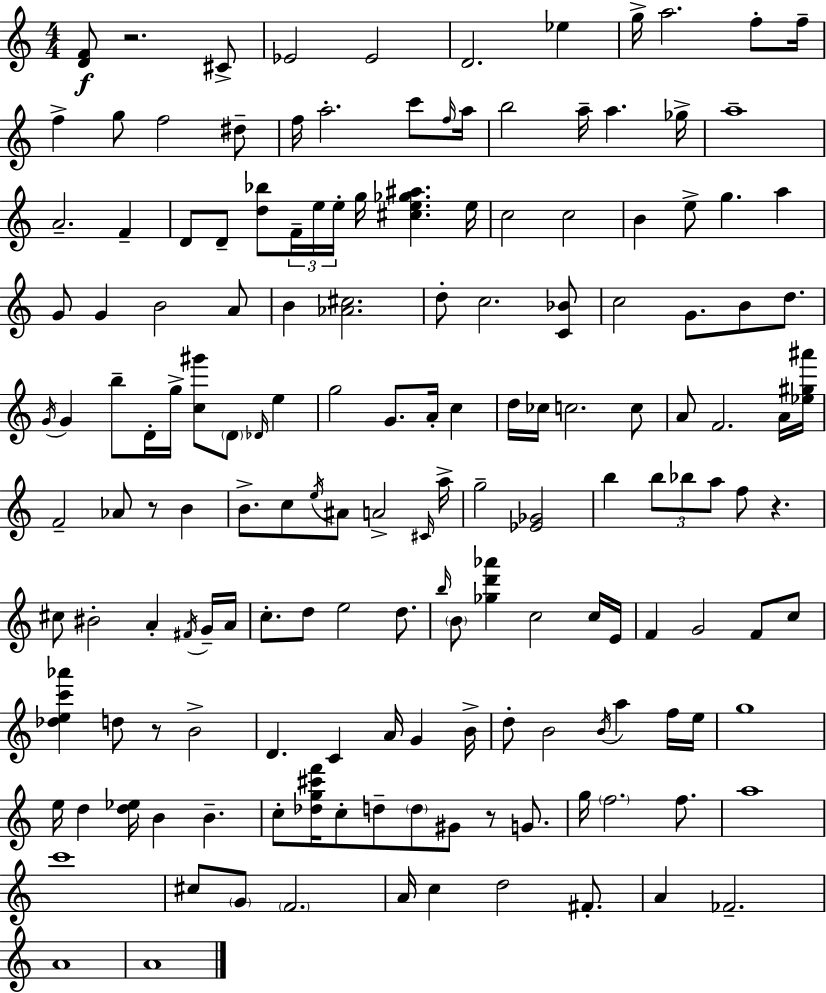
{
  \clef treble
  \numericTimeSignature
  \time 4/4
  \key a \minor
  <d' f'>8\f r2. cis'8-> | ees'2 ees'2 | d'2. ees''4 | g''16-> a''2. f''8-. f''16-- | \break f''4-> g''8 f''2 dis''8-- | f''16 a''2.-. c'''8 \grace { f''16 } a''16 | b''2 a''16-- a''4. ges''16-> | a''1-- | \break a'2.-- f'4-- | d'8 d'8-- <d'' bes''>8 \tuplet 3/2 { f'16-- e''16 e''16-. } g''16 <cis'' e'' ges'' ais''>4. e''16 | c''2 c''2 | b'4 e''8-> g''4. a''4 | \break g'8 g'4 b'2 a'8 | b'4 <aes' cis''>2. | d''8-. c''2. <c' bes'>8 | c''2 g'8. b'8 d''8. | \break \acciaccatura { g'16 } g'4 b''8-- d'16-. g''16-> <c'' gis'''>8 \parenthesize d'8 \grace { des'16 } e''4 | g''2 g'8. a'16-. c''4 | d''16 ces''16 c''2. c''8 | a'8 f'2. a'16 <ees'' gis'' ais'''>16 | \break f'2-- aes'8 r8 b'4 | b'8.-> c''8 \acciaccatura { e''16 } ais'8 a'2-> \grace { cis'16 } a''16-> | g''2-- <ees' ges'>2 | b''4 \tuplet 3/2 { b''8 bes''8 a''8 } f''8 r4. | \break cis''8 bis'2-. a'4-. \acciaccatura { fis'16 } g'16-- a'16 | c''8.-. d''8 e''2 d''8. | \grace { b''16 } \parenthesize b'8 <ges'' d''' aes'''>4 c''2 c''16 e'16 | f'4 g'2 f'8 c''8 | \break <des'' e'' c''' aes'''>4 d''8 r8 b'2-> | d'4. c'4 a'16 g'4 b'16-> | d''8-. b'2 \acciaccatura { b'16 } a''4 f''16 e''16 | g''1 | \break e''16 d''4 <d'' ees''>16 b'4 b'4.-- | c''8-. <des'' g'' cis''' f'''>16 c''8-. d''8-- \parenthesize d''8 gis'8 r8 g'8. | g''16 \parenthesize f''2. f''8. | a''1 | \break c'''1 | cis''8 \parenthesize g'8 \parenthesize f'2. | a'16 c''4 d''2 fis'8.-. | a'4 fes'2.-- | \break a'1 | a'1 | \bar "|."
}